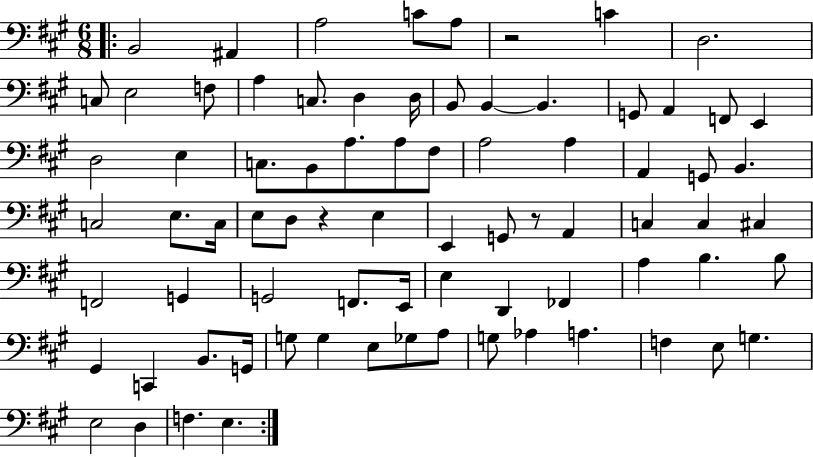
X:1
T:
M:6/8
L:1/8
K:A clef=bass
|: B,,4 ^A,,2 | A,4 =C A, | z4 =C2 | D,6 |
=C, E,4 =F, | A,2 =C,3/2 D,2 D,/2 | B,, B,,2- B,,3 | =G,, A,,2 =F,, E,,2 |
D,4 E,2 | =C,3/2 B,, A,3/2 A, F, | A,4 A,2 | A,,2 =G,, B,,3 |
=C,4 E,3/2 =C,/2 | E, D, z2 E,2 | E,,2 =G,, z A,,2 | =C,2 =C,2 ^C,2 |
=F,,4 =G,,2 | =G,,4 =F,,3/2 E,,/2 | E,2 D,,2 _F,,2 | A,2 B,3 B, |
G,,2 =C,,2 B,,3/2 =G,,/2 | =G, =G,2 E, _G, A, | =G, _A,2 =A,3 | =F,2 E, =G,3 |
E,4 D,2 | =F,3 E,3 :|